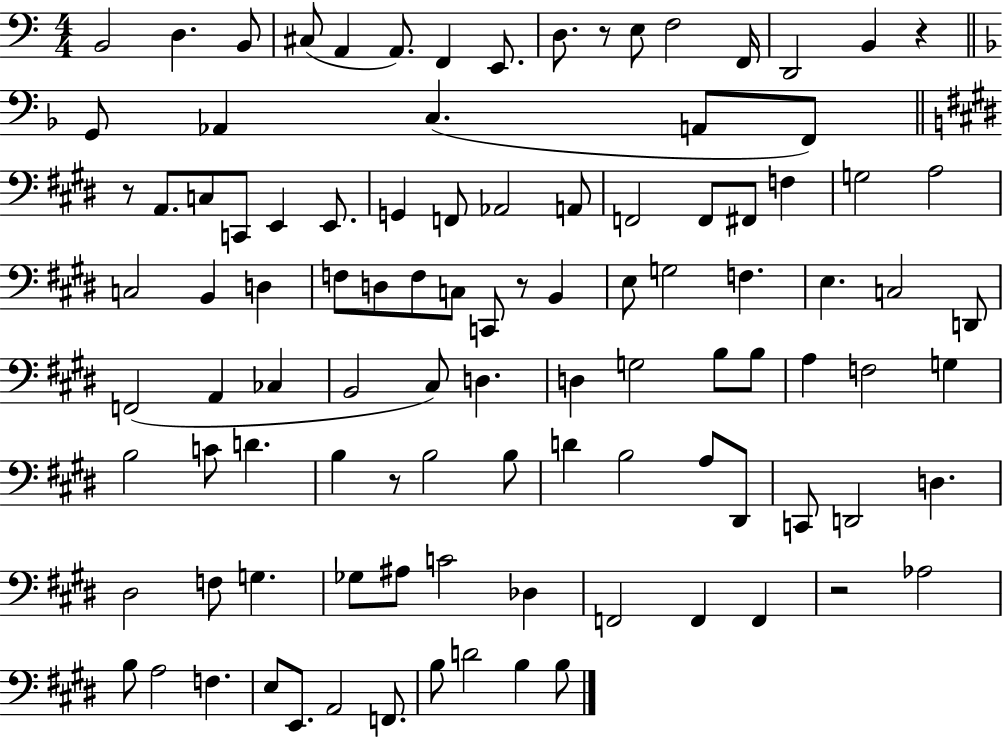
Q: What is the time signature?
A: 4/4